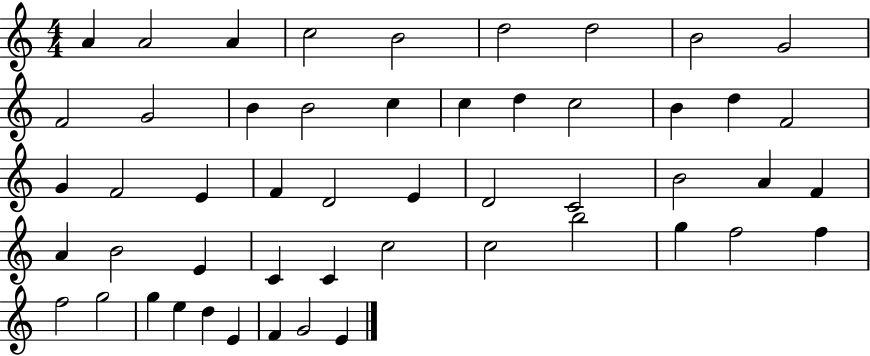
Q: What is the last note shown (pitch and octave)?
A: E4